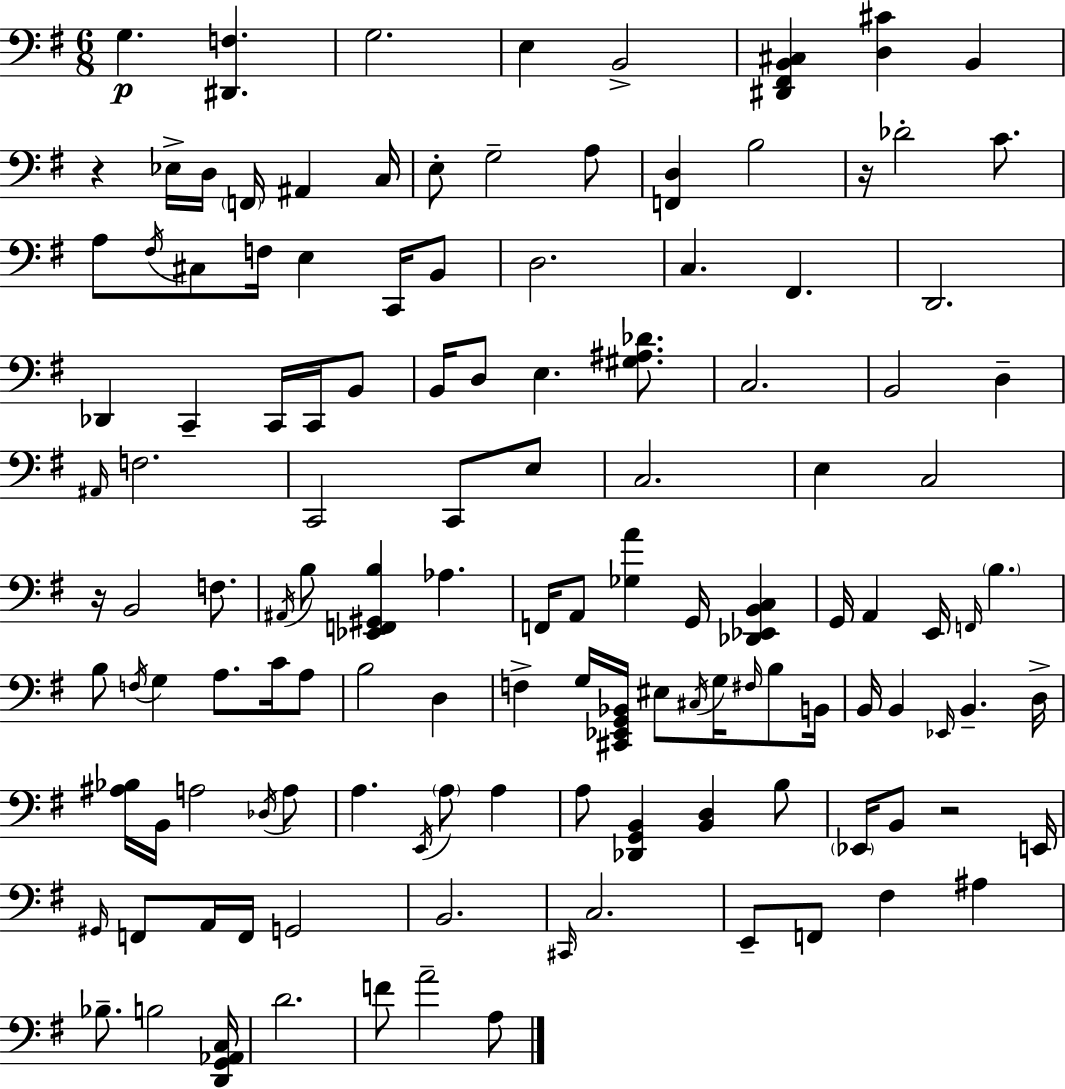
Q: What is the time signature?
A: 6/8